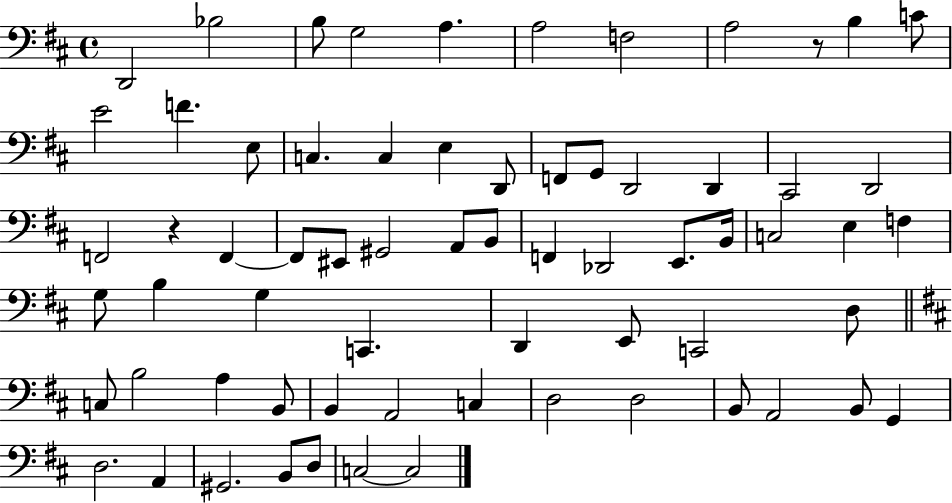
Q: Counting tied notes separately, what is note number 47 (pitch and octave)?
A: B3